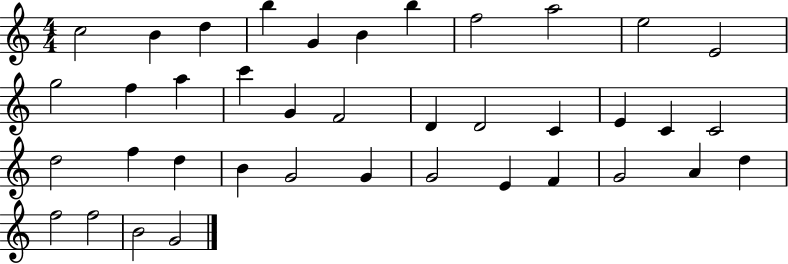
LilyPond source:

{
  \clef treble
  \numericTimeSignature
  \time 4/4
  \key c \major
  c''2 b'4 d''4 | b''4 g'4 b'4 b''4 | f''2 a''2 | e''2 e'2 | \break g''2 f''4 a''4 | c'''4 g'4 f'2 | d'4 d'2 c'4 | e'4 c'4 c'2 | \break d''2 f''4 d''4 | b'4 g'2 g'4 | g'2 e'4 f'4 | g'2 a'4 d''4 | \break f''2 f''2 | b'2 g'2 | \bar "|."
}